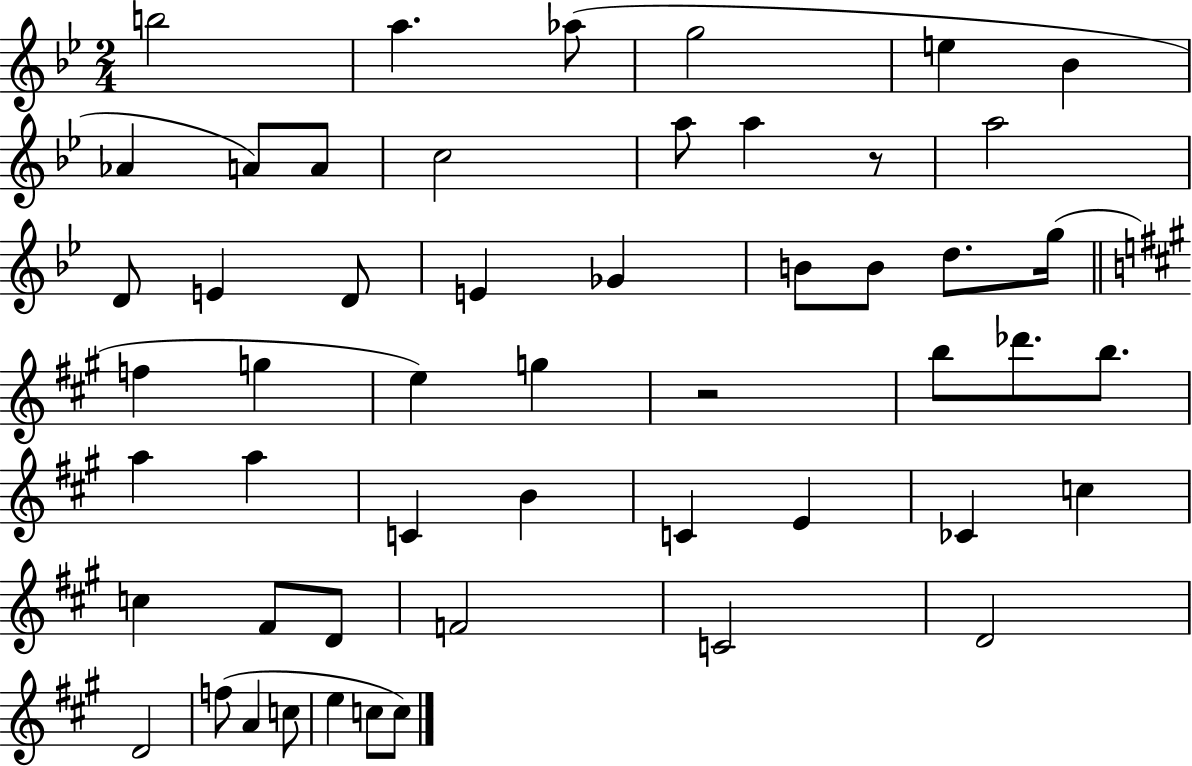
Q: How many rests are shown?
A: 2